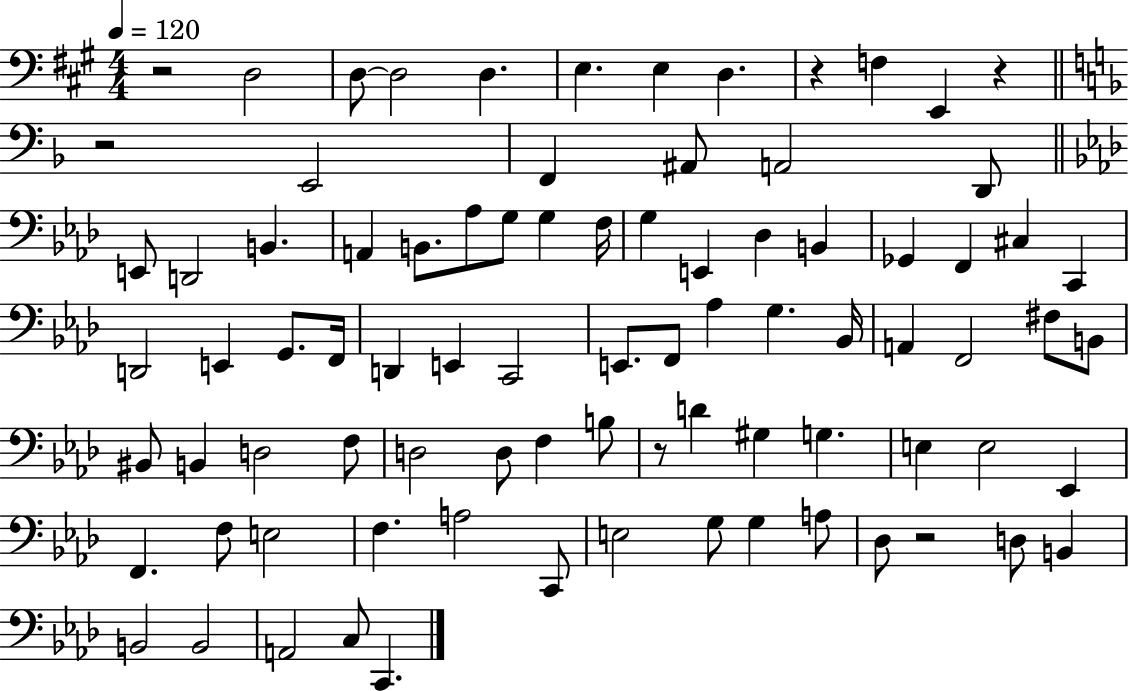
{
  \clef bass
  \numericTimeSignature
  \time 4/4
  \key a \major
  \tempo 4 = 120
  r2 d2 | d8~ d2 d4. | e4. e4 d4. | r4 f4 e,4 r4 | \break \bar "||" \break \key d \minor r2 e,2 | f,4 ais,8 a,2 d,8 | \bar "||" \break \key f \minor e,8 d,2 b,4. | a,4 b,8. aes8 g8 g4 f16 | g4 e,4 des4 b,4 | ges,4 f,4 cis4 c,4 | \break d,2 e,4 g,8. f,16 | d,4 e,4 c,2 | e,8. f,8 aes4 g4. bes,16 | a,4 f,2 fis8 b,8 | \break bis,8 b,4 d2 f8 | d2 d8 f4 b8 | r8 d'4 gis4 g4. | e4 e2 ees,4 | \break f,4. f8 e2 | f4. a2 c,8 | e2 g8 g4 a8 | des8 r2 d8 b,4 | \break b,2 b,2 | a,2 c8 c,4. | \bar "|."
}